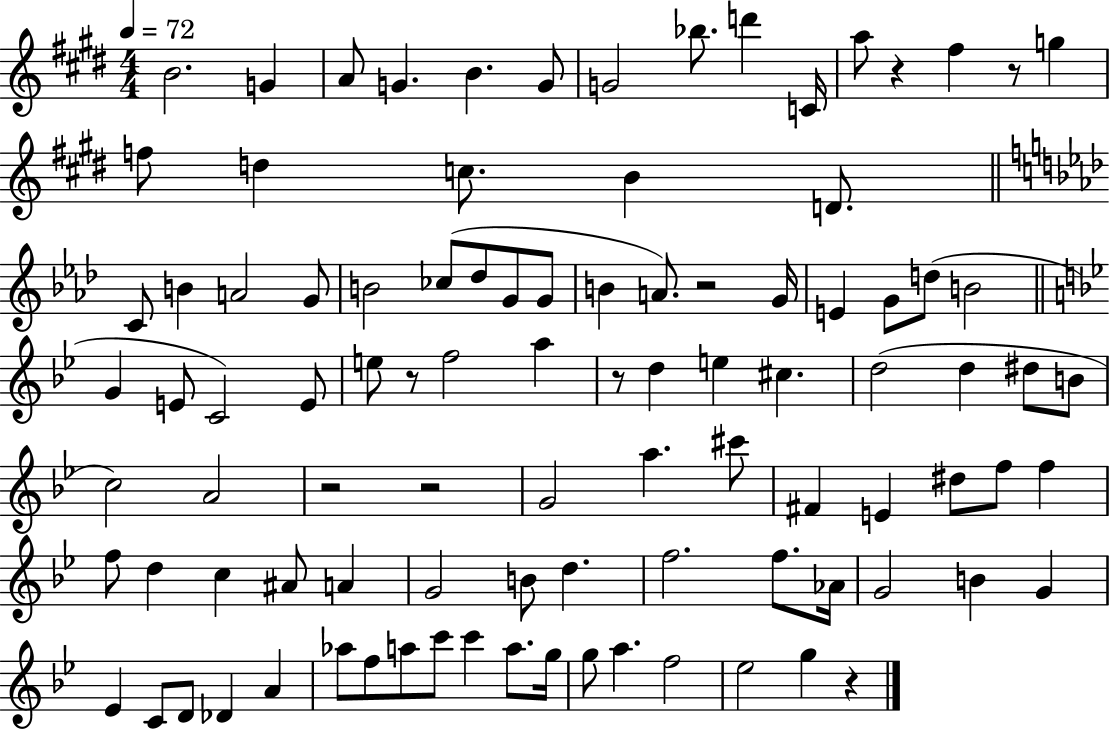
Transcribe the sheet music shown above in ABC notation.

X:1
T:
M:4/4
L:1/8
Q:1/4=72
K:E
B6 =G2 | A =G3 B3 =G | =G4 _b3/2 =d'2 =C/2 | a z2 f2 z =g2 |
=f =d2 =c3/2 B2 =D3/2 ||
K:Fm
C =B2 =A4 G | =B4 (_c d G G | =B2 =A3/2) z4 G/2 | =E2 G (=d =B4 ||
K:Bb
G2 =E C4) =E | =e z f4 a2 | z d2 =e2 ^c3 | (d4 d2 ^d =B |
c4) A4 | z4 z4 | G4 a3 ^c' | ^F2 =E2 ^d =f =f2 |
f d2 c2 ^A =A2 | G4 =B d3 | f6 f3/2 _A/2 | G4 =B2 G2 |
E2 C D _D2 A2 | _a f =a c' c'2 =a3/2 g/2 | g a3 f4 | e4 g2 z2 |]